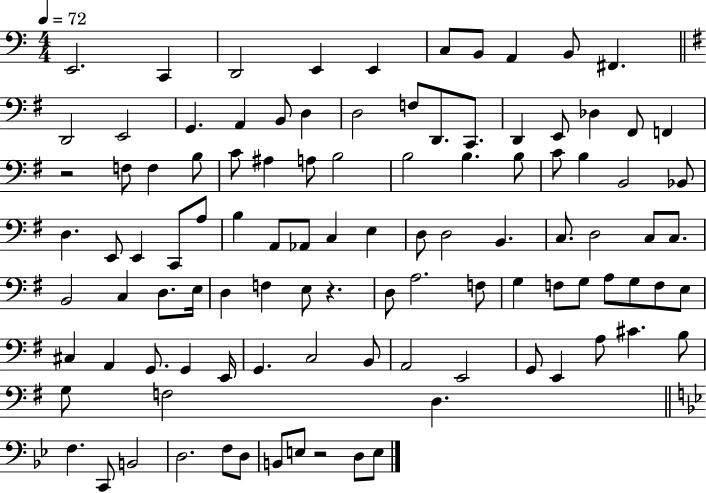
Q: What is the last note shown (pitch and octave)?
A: E3